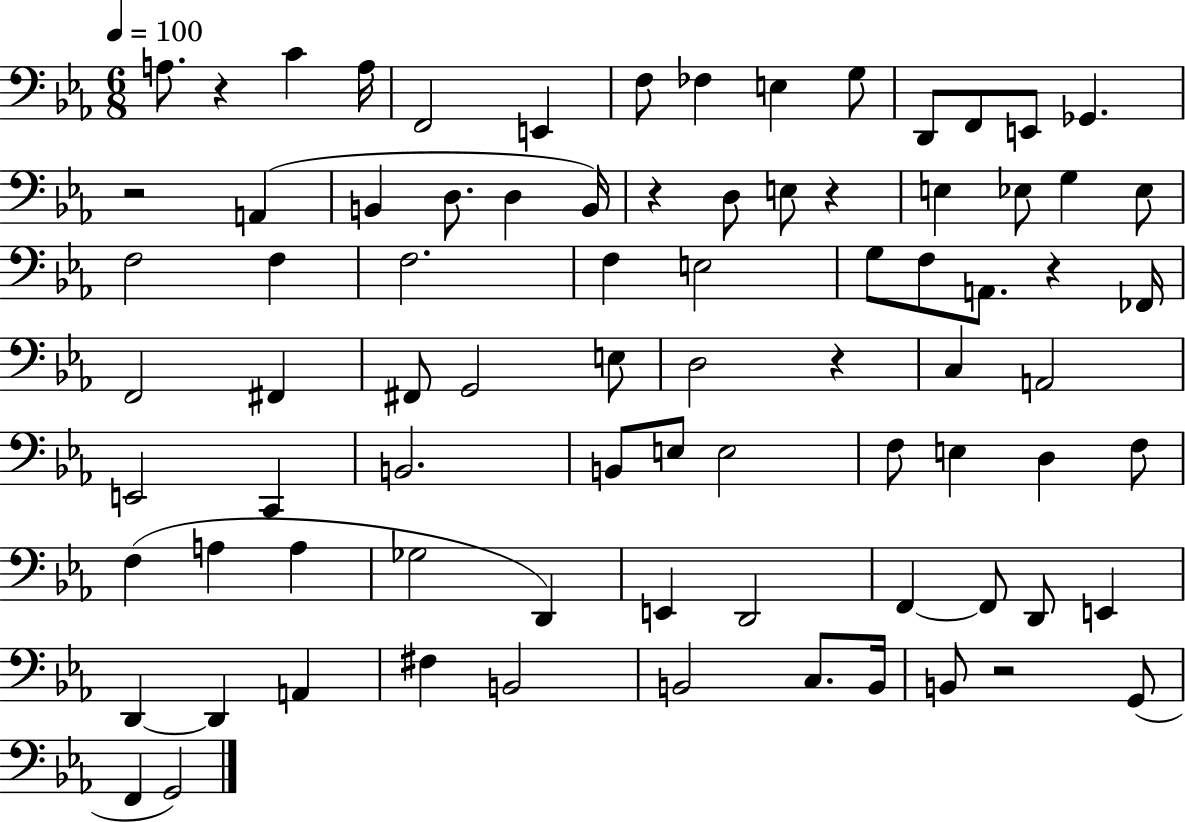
{
  \clef bass
  \numericTimeSignature
  \time 6/8
  \key ees \major
  \tempo 4 = 100
  a8. r4 c'4 a16 | f,2 e,4 | f8 fes4 e4 g8 | d,8 f,8 e,8 ges,4. | \break r2 a,4( | b,4 d8. d4 b,16) | r4 d8 e8 r4 | e4 ees8 g4 ees8 | \break f2 f4 | f2. | f4 e2 | g8 f8 a,8. r4 fes,16 | \break f,2 fis,4 | fis,8 g,2 e8 | d2 r4 | c4 a,2 | \break e,2 c,4 | b,2. | b,8 e8 e2 | f8 e4 d4 f8 | \break f4( a4 a4 | ges2 d,4) | e,4 d,2 | f,4~ f,8 d,8 e,4 | \break d,4~ d,4 a,4 | fis4 b,2 | b,2 c8. b,16 | b,8 r2 g,8( | \break f,4 g,2) | \bar "|."
}